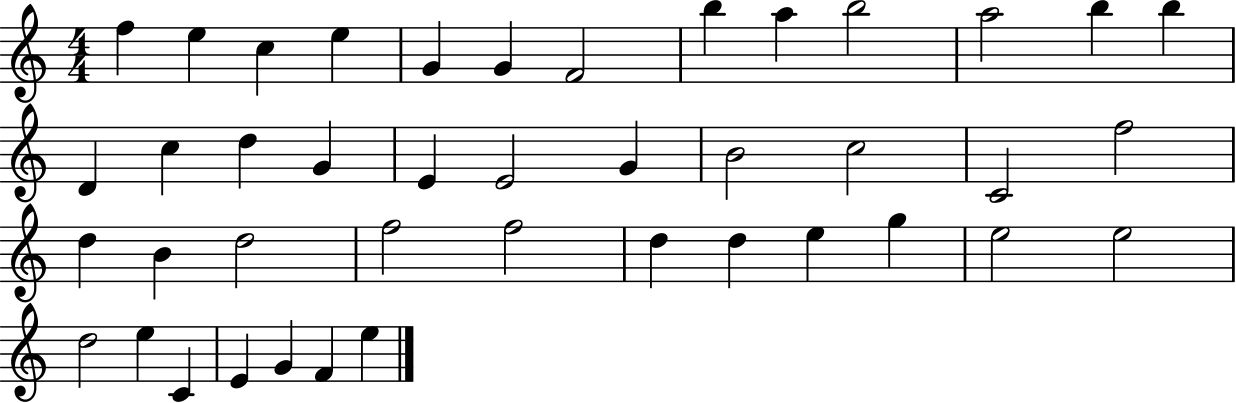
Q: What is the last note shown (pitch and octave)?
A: E5